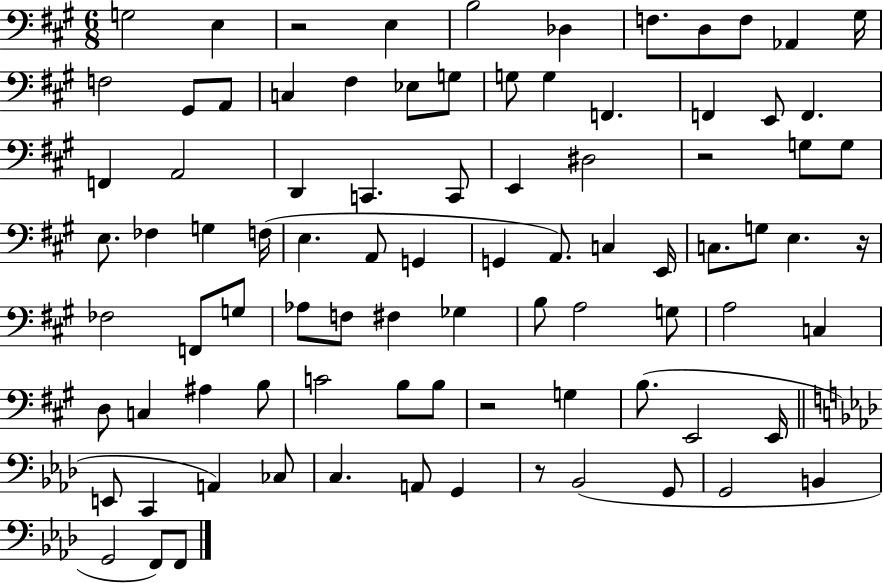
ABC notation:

X:1
T:
M:6/8
L:1/8
K:A clef=bass
=G,4 E,2 | z4 E,2 | B,4 _D,2 | =F,3/2 D, =F, _A,,2 G,/2 |
=F,4 G,, A,, | =C,2 F,2 _E, =G, | =G, =G,2 =F,,3 | =F,,2 E,, =F,,3 |
=F,,2 A,,4 | D,,2 =C,,3 =C,, | E,,2 ^D,4 | z4 =G, =G, |
E,3/2 _F,2 =G,2 (=F,/2 | E,3 A,, =G,,2 | =G,,2 A,,3/2) =C,2 E,,/2 | =C,3/2 =G, E,3 z/2 |
_F,4 =F,, =G, | _A, =F, ^F,2 _G,2 | B, A,4 =G, | A,4 =C,2 |
D, =C,2 ^A,2 B, | =C4 B, B, | z4 =G,2 | (B,3/2 E,,4 E,,/2 ||
K:Ab clef=bass
=E,, C,,2 =A,,2) _C, | C,3 =A,, G,,2 | z (B,,4 G,, | G,,4 =B,,2 |
G,,4 F,,) F,, |]